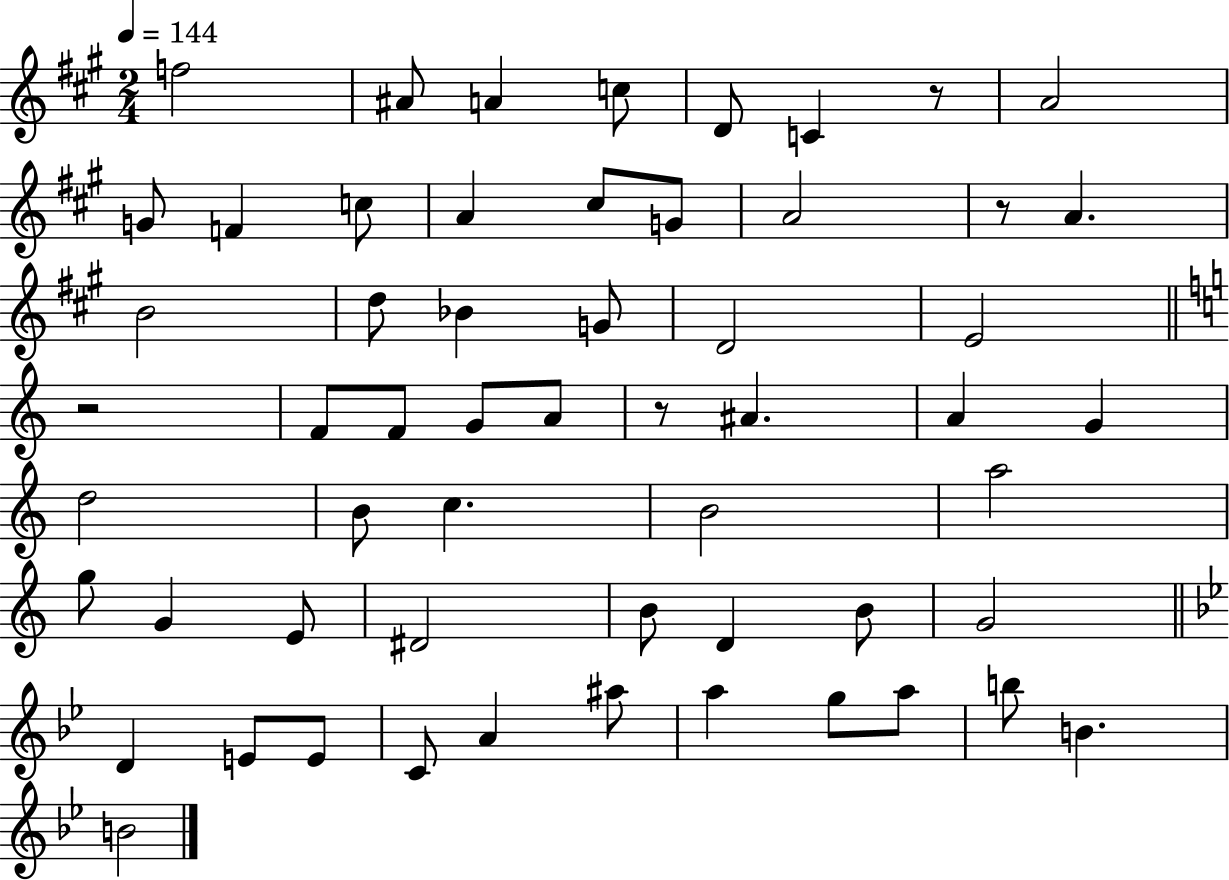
{
  \clef treble
  \numericTimeSignature
  \time 2/4
  \key a \major
  \tempo 4 = 144
  f''2 | ais'8 a'4 c''8 | d'8 c'4 r8 | a'2 | \break g'8 f'4 c''8 | a'4 cis''8 g'8 | a'2 | r8 a'4. | \break b'2 | d''8 bes'4 g'8 | d'2 | e'2 | \break \bar "||" \break \key a \minor r2 | f'8 f'8 g'8 a'8 | r8 ais'4. | a'4 g'4 | \break d''2 | b'8 c''4. | b'2 | a''2 | \break g''8 g'4 e'8 | dis'2 | b'8 d'4 b'8 | g'2 | \break \bar "||" \break \key g \minor d'4 e'8 e'8 | c'8 a'4 ais''8 | a''4 g''8 a''8 | b''8 b'4. | \break b'2 | \bar "|."
}